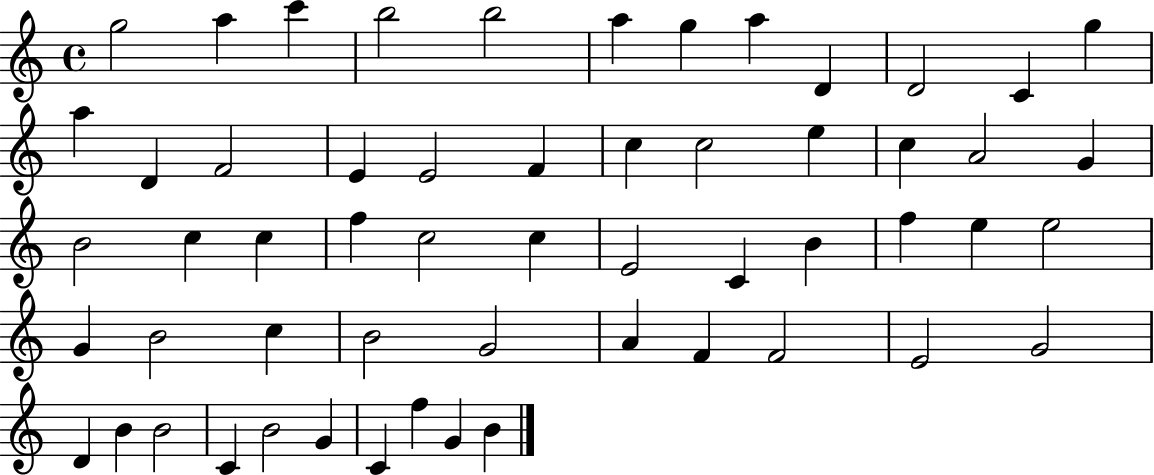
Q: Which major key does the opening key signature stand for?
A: C major